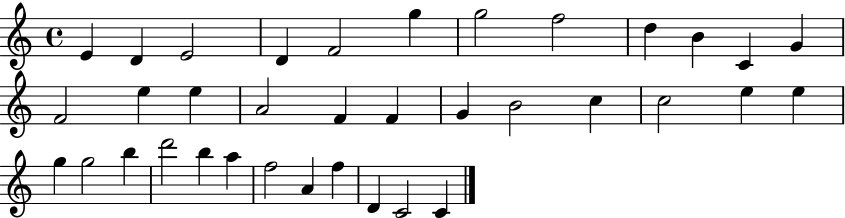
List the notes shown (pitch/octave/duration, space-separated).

E4/q D4/q E4/h D4/q F4/h G5/q G5/h F5/h D5/q B4/q C4/q G4/q F4/h E5/q E5/q A4/h F4/q F4/q G4/q B4/h C5/q C5/h E5/q E5/q G5/q G5/h B5/q D6/h B5/q A5/q F5/h A4/q F5/q D4/q C4/h C4/q